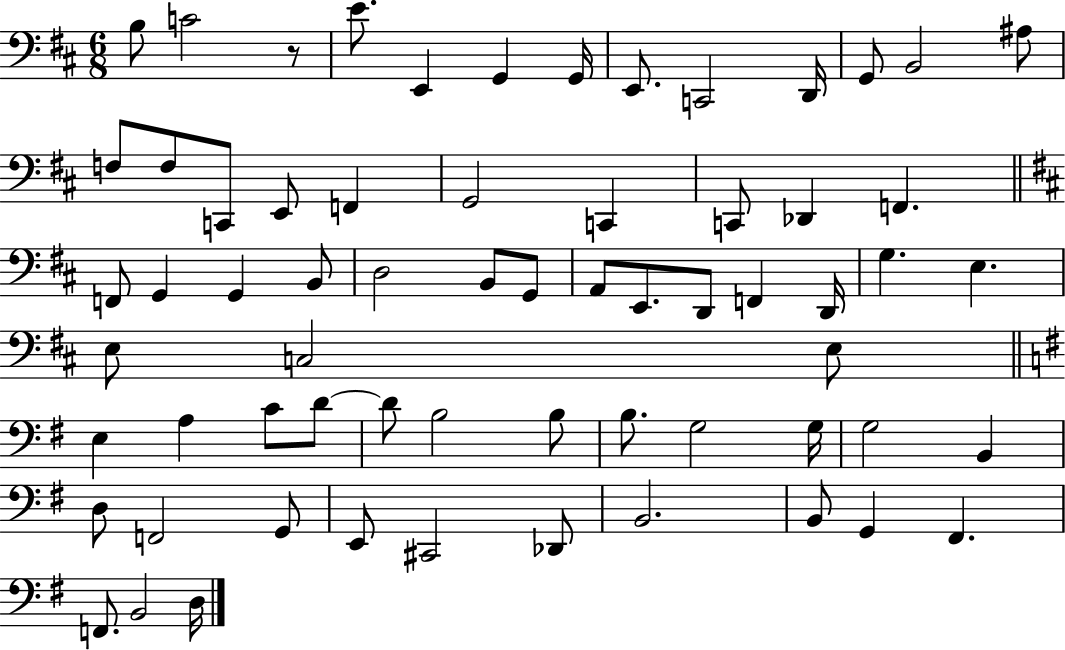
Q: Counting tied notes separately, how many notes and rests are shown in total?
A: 65